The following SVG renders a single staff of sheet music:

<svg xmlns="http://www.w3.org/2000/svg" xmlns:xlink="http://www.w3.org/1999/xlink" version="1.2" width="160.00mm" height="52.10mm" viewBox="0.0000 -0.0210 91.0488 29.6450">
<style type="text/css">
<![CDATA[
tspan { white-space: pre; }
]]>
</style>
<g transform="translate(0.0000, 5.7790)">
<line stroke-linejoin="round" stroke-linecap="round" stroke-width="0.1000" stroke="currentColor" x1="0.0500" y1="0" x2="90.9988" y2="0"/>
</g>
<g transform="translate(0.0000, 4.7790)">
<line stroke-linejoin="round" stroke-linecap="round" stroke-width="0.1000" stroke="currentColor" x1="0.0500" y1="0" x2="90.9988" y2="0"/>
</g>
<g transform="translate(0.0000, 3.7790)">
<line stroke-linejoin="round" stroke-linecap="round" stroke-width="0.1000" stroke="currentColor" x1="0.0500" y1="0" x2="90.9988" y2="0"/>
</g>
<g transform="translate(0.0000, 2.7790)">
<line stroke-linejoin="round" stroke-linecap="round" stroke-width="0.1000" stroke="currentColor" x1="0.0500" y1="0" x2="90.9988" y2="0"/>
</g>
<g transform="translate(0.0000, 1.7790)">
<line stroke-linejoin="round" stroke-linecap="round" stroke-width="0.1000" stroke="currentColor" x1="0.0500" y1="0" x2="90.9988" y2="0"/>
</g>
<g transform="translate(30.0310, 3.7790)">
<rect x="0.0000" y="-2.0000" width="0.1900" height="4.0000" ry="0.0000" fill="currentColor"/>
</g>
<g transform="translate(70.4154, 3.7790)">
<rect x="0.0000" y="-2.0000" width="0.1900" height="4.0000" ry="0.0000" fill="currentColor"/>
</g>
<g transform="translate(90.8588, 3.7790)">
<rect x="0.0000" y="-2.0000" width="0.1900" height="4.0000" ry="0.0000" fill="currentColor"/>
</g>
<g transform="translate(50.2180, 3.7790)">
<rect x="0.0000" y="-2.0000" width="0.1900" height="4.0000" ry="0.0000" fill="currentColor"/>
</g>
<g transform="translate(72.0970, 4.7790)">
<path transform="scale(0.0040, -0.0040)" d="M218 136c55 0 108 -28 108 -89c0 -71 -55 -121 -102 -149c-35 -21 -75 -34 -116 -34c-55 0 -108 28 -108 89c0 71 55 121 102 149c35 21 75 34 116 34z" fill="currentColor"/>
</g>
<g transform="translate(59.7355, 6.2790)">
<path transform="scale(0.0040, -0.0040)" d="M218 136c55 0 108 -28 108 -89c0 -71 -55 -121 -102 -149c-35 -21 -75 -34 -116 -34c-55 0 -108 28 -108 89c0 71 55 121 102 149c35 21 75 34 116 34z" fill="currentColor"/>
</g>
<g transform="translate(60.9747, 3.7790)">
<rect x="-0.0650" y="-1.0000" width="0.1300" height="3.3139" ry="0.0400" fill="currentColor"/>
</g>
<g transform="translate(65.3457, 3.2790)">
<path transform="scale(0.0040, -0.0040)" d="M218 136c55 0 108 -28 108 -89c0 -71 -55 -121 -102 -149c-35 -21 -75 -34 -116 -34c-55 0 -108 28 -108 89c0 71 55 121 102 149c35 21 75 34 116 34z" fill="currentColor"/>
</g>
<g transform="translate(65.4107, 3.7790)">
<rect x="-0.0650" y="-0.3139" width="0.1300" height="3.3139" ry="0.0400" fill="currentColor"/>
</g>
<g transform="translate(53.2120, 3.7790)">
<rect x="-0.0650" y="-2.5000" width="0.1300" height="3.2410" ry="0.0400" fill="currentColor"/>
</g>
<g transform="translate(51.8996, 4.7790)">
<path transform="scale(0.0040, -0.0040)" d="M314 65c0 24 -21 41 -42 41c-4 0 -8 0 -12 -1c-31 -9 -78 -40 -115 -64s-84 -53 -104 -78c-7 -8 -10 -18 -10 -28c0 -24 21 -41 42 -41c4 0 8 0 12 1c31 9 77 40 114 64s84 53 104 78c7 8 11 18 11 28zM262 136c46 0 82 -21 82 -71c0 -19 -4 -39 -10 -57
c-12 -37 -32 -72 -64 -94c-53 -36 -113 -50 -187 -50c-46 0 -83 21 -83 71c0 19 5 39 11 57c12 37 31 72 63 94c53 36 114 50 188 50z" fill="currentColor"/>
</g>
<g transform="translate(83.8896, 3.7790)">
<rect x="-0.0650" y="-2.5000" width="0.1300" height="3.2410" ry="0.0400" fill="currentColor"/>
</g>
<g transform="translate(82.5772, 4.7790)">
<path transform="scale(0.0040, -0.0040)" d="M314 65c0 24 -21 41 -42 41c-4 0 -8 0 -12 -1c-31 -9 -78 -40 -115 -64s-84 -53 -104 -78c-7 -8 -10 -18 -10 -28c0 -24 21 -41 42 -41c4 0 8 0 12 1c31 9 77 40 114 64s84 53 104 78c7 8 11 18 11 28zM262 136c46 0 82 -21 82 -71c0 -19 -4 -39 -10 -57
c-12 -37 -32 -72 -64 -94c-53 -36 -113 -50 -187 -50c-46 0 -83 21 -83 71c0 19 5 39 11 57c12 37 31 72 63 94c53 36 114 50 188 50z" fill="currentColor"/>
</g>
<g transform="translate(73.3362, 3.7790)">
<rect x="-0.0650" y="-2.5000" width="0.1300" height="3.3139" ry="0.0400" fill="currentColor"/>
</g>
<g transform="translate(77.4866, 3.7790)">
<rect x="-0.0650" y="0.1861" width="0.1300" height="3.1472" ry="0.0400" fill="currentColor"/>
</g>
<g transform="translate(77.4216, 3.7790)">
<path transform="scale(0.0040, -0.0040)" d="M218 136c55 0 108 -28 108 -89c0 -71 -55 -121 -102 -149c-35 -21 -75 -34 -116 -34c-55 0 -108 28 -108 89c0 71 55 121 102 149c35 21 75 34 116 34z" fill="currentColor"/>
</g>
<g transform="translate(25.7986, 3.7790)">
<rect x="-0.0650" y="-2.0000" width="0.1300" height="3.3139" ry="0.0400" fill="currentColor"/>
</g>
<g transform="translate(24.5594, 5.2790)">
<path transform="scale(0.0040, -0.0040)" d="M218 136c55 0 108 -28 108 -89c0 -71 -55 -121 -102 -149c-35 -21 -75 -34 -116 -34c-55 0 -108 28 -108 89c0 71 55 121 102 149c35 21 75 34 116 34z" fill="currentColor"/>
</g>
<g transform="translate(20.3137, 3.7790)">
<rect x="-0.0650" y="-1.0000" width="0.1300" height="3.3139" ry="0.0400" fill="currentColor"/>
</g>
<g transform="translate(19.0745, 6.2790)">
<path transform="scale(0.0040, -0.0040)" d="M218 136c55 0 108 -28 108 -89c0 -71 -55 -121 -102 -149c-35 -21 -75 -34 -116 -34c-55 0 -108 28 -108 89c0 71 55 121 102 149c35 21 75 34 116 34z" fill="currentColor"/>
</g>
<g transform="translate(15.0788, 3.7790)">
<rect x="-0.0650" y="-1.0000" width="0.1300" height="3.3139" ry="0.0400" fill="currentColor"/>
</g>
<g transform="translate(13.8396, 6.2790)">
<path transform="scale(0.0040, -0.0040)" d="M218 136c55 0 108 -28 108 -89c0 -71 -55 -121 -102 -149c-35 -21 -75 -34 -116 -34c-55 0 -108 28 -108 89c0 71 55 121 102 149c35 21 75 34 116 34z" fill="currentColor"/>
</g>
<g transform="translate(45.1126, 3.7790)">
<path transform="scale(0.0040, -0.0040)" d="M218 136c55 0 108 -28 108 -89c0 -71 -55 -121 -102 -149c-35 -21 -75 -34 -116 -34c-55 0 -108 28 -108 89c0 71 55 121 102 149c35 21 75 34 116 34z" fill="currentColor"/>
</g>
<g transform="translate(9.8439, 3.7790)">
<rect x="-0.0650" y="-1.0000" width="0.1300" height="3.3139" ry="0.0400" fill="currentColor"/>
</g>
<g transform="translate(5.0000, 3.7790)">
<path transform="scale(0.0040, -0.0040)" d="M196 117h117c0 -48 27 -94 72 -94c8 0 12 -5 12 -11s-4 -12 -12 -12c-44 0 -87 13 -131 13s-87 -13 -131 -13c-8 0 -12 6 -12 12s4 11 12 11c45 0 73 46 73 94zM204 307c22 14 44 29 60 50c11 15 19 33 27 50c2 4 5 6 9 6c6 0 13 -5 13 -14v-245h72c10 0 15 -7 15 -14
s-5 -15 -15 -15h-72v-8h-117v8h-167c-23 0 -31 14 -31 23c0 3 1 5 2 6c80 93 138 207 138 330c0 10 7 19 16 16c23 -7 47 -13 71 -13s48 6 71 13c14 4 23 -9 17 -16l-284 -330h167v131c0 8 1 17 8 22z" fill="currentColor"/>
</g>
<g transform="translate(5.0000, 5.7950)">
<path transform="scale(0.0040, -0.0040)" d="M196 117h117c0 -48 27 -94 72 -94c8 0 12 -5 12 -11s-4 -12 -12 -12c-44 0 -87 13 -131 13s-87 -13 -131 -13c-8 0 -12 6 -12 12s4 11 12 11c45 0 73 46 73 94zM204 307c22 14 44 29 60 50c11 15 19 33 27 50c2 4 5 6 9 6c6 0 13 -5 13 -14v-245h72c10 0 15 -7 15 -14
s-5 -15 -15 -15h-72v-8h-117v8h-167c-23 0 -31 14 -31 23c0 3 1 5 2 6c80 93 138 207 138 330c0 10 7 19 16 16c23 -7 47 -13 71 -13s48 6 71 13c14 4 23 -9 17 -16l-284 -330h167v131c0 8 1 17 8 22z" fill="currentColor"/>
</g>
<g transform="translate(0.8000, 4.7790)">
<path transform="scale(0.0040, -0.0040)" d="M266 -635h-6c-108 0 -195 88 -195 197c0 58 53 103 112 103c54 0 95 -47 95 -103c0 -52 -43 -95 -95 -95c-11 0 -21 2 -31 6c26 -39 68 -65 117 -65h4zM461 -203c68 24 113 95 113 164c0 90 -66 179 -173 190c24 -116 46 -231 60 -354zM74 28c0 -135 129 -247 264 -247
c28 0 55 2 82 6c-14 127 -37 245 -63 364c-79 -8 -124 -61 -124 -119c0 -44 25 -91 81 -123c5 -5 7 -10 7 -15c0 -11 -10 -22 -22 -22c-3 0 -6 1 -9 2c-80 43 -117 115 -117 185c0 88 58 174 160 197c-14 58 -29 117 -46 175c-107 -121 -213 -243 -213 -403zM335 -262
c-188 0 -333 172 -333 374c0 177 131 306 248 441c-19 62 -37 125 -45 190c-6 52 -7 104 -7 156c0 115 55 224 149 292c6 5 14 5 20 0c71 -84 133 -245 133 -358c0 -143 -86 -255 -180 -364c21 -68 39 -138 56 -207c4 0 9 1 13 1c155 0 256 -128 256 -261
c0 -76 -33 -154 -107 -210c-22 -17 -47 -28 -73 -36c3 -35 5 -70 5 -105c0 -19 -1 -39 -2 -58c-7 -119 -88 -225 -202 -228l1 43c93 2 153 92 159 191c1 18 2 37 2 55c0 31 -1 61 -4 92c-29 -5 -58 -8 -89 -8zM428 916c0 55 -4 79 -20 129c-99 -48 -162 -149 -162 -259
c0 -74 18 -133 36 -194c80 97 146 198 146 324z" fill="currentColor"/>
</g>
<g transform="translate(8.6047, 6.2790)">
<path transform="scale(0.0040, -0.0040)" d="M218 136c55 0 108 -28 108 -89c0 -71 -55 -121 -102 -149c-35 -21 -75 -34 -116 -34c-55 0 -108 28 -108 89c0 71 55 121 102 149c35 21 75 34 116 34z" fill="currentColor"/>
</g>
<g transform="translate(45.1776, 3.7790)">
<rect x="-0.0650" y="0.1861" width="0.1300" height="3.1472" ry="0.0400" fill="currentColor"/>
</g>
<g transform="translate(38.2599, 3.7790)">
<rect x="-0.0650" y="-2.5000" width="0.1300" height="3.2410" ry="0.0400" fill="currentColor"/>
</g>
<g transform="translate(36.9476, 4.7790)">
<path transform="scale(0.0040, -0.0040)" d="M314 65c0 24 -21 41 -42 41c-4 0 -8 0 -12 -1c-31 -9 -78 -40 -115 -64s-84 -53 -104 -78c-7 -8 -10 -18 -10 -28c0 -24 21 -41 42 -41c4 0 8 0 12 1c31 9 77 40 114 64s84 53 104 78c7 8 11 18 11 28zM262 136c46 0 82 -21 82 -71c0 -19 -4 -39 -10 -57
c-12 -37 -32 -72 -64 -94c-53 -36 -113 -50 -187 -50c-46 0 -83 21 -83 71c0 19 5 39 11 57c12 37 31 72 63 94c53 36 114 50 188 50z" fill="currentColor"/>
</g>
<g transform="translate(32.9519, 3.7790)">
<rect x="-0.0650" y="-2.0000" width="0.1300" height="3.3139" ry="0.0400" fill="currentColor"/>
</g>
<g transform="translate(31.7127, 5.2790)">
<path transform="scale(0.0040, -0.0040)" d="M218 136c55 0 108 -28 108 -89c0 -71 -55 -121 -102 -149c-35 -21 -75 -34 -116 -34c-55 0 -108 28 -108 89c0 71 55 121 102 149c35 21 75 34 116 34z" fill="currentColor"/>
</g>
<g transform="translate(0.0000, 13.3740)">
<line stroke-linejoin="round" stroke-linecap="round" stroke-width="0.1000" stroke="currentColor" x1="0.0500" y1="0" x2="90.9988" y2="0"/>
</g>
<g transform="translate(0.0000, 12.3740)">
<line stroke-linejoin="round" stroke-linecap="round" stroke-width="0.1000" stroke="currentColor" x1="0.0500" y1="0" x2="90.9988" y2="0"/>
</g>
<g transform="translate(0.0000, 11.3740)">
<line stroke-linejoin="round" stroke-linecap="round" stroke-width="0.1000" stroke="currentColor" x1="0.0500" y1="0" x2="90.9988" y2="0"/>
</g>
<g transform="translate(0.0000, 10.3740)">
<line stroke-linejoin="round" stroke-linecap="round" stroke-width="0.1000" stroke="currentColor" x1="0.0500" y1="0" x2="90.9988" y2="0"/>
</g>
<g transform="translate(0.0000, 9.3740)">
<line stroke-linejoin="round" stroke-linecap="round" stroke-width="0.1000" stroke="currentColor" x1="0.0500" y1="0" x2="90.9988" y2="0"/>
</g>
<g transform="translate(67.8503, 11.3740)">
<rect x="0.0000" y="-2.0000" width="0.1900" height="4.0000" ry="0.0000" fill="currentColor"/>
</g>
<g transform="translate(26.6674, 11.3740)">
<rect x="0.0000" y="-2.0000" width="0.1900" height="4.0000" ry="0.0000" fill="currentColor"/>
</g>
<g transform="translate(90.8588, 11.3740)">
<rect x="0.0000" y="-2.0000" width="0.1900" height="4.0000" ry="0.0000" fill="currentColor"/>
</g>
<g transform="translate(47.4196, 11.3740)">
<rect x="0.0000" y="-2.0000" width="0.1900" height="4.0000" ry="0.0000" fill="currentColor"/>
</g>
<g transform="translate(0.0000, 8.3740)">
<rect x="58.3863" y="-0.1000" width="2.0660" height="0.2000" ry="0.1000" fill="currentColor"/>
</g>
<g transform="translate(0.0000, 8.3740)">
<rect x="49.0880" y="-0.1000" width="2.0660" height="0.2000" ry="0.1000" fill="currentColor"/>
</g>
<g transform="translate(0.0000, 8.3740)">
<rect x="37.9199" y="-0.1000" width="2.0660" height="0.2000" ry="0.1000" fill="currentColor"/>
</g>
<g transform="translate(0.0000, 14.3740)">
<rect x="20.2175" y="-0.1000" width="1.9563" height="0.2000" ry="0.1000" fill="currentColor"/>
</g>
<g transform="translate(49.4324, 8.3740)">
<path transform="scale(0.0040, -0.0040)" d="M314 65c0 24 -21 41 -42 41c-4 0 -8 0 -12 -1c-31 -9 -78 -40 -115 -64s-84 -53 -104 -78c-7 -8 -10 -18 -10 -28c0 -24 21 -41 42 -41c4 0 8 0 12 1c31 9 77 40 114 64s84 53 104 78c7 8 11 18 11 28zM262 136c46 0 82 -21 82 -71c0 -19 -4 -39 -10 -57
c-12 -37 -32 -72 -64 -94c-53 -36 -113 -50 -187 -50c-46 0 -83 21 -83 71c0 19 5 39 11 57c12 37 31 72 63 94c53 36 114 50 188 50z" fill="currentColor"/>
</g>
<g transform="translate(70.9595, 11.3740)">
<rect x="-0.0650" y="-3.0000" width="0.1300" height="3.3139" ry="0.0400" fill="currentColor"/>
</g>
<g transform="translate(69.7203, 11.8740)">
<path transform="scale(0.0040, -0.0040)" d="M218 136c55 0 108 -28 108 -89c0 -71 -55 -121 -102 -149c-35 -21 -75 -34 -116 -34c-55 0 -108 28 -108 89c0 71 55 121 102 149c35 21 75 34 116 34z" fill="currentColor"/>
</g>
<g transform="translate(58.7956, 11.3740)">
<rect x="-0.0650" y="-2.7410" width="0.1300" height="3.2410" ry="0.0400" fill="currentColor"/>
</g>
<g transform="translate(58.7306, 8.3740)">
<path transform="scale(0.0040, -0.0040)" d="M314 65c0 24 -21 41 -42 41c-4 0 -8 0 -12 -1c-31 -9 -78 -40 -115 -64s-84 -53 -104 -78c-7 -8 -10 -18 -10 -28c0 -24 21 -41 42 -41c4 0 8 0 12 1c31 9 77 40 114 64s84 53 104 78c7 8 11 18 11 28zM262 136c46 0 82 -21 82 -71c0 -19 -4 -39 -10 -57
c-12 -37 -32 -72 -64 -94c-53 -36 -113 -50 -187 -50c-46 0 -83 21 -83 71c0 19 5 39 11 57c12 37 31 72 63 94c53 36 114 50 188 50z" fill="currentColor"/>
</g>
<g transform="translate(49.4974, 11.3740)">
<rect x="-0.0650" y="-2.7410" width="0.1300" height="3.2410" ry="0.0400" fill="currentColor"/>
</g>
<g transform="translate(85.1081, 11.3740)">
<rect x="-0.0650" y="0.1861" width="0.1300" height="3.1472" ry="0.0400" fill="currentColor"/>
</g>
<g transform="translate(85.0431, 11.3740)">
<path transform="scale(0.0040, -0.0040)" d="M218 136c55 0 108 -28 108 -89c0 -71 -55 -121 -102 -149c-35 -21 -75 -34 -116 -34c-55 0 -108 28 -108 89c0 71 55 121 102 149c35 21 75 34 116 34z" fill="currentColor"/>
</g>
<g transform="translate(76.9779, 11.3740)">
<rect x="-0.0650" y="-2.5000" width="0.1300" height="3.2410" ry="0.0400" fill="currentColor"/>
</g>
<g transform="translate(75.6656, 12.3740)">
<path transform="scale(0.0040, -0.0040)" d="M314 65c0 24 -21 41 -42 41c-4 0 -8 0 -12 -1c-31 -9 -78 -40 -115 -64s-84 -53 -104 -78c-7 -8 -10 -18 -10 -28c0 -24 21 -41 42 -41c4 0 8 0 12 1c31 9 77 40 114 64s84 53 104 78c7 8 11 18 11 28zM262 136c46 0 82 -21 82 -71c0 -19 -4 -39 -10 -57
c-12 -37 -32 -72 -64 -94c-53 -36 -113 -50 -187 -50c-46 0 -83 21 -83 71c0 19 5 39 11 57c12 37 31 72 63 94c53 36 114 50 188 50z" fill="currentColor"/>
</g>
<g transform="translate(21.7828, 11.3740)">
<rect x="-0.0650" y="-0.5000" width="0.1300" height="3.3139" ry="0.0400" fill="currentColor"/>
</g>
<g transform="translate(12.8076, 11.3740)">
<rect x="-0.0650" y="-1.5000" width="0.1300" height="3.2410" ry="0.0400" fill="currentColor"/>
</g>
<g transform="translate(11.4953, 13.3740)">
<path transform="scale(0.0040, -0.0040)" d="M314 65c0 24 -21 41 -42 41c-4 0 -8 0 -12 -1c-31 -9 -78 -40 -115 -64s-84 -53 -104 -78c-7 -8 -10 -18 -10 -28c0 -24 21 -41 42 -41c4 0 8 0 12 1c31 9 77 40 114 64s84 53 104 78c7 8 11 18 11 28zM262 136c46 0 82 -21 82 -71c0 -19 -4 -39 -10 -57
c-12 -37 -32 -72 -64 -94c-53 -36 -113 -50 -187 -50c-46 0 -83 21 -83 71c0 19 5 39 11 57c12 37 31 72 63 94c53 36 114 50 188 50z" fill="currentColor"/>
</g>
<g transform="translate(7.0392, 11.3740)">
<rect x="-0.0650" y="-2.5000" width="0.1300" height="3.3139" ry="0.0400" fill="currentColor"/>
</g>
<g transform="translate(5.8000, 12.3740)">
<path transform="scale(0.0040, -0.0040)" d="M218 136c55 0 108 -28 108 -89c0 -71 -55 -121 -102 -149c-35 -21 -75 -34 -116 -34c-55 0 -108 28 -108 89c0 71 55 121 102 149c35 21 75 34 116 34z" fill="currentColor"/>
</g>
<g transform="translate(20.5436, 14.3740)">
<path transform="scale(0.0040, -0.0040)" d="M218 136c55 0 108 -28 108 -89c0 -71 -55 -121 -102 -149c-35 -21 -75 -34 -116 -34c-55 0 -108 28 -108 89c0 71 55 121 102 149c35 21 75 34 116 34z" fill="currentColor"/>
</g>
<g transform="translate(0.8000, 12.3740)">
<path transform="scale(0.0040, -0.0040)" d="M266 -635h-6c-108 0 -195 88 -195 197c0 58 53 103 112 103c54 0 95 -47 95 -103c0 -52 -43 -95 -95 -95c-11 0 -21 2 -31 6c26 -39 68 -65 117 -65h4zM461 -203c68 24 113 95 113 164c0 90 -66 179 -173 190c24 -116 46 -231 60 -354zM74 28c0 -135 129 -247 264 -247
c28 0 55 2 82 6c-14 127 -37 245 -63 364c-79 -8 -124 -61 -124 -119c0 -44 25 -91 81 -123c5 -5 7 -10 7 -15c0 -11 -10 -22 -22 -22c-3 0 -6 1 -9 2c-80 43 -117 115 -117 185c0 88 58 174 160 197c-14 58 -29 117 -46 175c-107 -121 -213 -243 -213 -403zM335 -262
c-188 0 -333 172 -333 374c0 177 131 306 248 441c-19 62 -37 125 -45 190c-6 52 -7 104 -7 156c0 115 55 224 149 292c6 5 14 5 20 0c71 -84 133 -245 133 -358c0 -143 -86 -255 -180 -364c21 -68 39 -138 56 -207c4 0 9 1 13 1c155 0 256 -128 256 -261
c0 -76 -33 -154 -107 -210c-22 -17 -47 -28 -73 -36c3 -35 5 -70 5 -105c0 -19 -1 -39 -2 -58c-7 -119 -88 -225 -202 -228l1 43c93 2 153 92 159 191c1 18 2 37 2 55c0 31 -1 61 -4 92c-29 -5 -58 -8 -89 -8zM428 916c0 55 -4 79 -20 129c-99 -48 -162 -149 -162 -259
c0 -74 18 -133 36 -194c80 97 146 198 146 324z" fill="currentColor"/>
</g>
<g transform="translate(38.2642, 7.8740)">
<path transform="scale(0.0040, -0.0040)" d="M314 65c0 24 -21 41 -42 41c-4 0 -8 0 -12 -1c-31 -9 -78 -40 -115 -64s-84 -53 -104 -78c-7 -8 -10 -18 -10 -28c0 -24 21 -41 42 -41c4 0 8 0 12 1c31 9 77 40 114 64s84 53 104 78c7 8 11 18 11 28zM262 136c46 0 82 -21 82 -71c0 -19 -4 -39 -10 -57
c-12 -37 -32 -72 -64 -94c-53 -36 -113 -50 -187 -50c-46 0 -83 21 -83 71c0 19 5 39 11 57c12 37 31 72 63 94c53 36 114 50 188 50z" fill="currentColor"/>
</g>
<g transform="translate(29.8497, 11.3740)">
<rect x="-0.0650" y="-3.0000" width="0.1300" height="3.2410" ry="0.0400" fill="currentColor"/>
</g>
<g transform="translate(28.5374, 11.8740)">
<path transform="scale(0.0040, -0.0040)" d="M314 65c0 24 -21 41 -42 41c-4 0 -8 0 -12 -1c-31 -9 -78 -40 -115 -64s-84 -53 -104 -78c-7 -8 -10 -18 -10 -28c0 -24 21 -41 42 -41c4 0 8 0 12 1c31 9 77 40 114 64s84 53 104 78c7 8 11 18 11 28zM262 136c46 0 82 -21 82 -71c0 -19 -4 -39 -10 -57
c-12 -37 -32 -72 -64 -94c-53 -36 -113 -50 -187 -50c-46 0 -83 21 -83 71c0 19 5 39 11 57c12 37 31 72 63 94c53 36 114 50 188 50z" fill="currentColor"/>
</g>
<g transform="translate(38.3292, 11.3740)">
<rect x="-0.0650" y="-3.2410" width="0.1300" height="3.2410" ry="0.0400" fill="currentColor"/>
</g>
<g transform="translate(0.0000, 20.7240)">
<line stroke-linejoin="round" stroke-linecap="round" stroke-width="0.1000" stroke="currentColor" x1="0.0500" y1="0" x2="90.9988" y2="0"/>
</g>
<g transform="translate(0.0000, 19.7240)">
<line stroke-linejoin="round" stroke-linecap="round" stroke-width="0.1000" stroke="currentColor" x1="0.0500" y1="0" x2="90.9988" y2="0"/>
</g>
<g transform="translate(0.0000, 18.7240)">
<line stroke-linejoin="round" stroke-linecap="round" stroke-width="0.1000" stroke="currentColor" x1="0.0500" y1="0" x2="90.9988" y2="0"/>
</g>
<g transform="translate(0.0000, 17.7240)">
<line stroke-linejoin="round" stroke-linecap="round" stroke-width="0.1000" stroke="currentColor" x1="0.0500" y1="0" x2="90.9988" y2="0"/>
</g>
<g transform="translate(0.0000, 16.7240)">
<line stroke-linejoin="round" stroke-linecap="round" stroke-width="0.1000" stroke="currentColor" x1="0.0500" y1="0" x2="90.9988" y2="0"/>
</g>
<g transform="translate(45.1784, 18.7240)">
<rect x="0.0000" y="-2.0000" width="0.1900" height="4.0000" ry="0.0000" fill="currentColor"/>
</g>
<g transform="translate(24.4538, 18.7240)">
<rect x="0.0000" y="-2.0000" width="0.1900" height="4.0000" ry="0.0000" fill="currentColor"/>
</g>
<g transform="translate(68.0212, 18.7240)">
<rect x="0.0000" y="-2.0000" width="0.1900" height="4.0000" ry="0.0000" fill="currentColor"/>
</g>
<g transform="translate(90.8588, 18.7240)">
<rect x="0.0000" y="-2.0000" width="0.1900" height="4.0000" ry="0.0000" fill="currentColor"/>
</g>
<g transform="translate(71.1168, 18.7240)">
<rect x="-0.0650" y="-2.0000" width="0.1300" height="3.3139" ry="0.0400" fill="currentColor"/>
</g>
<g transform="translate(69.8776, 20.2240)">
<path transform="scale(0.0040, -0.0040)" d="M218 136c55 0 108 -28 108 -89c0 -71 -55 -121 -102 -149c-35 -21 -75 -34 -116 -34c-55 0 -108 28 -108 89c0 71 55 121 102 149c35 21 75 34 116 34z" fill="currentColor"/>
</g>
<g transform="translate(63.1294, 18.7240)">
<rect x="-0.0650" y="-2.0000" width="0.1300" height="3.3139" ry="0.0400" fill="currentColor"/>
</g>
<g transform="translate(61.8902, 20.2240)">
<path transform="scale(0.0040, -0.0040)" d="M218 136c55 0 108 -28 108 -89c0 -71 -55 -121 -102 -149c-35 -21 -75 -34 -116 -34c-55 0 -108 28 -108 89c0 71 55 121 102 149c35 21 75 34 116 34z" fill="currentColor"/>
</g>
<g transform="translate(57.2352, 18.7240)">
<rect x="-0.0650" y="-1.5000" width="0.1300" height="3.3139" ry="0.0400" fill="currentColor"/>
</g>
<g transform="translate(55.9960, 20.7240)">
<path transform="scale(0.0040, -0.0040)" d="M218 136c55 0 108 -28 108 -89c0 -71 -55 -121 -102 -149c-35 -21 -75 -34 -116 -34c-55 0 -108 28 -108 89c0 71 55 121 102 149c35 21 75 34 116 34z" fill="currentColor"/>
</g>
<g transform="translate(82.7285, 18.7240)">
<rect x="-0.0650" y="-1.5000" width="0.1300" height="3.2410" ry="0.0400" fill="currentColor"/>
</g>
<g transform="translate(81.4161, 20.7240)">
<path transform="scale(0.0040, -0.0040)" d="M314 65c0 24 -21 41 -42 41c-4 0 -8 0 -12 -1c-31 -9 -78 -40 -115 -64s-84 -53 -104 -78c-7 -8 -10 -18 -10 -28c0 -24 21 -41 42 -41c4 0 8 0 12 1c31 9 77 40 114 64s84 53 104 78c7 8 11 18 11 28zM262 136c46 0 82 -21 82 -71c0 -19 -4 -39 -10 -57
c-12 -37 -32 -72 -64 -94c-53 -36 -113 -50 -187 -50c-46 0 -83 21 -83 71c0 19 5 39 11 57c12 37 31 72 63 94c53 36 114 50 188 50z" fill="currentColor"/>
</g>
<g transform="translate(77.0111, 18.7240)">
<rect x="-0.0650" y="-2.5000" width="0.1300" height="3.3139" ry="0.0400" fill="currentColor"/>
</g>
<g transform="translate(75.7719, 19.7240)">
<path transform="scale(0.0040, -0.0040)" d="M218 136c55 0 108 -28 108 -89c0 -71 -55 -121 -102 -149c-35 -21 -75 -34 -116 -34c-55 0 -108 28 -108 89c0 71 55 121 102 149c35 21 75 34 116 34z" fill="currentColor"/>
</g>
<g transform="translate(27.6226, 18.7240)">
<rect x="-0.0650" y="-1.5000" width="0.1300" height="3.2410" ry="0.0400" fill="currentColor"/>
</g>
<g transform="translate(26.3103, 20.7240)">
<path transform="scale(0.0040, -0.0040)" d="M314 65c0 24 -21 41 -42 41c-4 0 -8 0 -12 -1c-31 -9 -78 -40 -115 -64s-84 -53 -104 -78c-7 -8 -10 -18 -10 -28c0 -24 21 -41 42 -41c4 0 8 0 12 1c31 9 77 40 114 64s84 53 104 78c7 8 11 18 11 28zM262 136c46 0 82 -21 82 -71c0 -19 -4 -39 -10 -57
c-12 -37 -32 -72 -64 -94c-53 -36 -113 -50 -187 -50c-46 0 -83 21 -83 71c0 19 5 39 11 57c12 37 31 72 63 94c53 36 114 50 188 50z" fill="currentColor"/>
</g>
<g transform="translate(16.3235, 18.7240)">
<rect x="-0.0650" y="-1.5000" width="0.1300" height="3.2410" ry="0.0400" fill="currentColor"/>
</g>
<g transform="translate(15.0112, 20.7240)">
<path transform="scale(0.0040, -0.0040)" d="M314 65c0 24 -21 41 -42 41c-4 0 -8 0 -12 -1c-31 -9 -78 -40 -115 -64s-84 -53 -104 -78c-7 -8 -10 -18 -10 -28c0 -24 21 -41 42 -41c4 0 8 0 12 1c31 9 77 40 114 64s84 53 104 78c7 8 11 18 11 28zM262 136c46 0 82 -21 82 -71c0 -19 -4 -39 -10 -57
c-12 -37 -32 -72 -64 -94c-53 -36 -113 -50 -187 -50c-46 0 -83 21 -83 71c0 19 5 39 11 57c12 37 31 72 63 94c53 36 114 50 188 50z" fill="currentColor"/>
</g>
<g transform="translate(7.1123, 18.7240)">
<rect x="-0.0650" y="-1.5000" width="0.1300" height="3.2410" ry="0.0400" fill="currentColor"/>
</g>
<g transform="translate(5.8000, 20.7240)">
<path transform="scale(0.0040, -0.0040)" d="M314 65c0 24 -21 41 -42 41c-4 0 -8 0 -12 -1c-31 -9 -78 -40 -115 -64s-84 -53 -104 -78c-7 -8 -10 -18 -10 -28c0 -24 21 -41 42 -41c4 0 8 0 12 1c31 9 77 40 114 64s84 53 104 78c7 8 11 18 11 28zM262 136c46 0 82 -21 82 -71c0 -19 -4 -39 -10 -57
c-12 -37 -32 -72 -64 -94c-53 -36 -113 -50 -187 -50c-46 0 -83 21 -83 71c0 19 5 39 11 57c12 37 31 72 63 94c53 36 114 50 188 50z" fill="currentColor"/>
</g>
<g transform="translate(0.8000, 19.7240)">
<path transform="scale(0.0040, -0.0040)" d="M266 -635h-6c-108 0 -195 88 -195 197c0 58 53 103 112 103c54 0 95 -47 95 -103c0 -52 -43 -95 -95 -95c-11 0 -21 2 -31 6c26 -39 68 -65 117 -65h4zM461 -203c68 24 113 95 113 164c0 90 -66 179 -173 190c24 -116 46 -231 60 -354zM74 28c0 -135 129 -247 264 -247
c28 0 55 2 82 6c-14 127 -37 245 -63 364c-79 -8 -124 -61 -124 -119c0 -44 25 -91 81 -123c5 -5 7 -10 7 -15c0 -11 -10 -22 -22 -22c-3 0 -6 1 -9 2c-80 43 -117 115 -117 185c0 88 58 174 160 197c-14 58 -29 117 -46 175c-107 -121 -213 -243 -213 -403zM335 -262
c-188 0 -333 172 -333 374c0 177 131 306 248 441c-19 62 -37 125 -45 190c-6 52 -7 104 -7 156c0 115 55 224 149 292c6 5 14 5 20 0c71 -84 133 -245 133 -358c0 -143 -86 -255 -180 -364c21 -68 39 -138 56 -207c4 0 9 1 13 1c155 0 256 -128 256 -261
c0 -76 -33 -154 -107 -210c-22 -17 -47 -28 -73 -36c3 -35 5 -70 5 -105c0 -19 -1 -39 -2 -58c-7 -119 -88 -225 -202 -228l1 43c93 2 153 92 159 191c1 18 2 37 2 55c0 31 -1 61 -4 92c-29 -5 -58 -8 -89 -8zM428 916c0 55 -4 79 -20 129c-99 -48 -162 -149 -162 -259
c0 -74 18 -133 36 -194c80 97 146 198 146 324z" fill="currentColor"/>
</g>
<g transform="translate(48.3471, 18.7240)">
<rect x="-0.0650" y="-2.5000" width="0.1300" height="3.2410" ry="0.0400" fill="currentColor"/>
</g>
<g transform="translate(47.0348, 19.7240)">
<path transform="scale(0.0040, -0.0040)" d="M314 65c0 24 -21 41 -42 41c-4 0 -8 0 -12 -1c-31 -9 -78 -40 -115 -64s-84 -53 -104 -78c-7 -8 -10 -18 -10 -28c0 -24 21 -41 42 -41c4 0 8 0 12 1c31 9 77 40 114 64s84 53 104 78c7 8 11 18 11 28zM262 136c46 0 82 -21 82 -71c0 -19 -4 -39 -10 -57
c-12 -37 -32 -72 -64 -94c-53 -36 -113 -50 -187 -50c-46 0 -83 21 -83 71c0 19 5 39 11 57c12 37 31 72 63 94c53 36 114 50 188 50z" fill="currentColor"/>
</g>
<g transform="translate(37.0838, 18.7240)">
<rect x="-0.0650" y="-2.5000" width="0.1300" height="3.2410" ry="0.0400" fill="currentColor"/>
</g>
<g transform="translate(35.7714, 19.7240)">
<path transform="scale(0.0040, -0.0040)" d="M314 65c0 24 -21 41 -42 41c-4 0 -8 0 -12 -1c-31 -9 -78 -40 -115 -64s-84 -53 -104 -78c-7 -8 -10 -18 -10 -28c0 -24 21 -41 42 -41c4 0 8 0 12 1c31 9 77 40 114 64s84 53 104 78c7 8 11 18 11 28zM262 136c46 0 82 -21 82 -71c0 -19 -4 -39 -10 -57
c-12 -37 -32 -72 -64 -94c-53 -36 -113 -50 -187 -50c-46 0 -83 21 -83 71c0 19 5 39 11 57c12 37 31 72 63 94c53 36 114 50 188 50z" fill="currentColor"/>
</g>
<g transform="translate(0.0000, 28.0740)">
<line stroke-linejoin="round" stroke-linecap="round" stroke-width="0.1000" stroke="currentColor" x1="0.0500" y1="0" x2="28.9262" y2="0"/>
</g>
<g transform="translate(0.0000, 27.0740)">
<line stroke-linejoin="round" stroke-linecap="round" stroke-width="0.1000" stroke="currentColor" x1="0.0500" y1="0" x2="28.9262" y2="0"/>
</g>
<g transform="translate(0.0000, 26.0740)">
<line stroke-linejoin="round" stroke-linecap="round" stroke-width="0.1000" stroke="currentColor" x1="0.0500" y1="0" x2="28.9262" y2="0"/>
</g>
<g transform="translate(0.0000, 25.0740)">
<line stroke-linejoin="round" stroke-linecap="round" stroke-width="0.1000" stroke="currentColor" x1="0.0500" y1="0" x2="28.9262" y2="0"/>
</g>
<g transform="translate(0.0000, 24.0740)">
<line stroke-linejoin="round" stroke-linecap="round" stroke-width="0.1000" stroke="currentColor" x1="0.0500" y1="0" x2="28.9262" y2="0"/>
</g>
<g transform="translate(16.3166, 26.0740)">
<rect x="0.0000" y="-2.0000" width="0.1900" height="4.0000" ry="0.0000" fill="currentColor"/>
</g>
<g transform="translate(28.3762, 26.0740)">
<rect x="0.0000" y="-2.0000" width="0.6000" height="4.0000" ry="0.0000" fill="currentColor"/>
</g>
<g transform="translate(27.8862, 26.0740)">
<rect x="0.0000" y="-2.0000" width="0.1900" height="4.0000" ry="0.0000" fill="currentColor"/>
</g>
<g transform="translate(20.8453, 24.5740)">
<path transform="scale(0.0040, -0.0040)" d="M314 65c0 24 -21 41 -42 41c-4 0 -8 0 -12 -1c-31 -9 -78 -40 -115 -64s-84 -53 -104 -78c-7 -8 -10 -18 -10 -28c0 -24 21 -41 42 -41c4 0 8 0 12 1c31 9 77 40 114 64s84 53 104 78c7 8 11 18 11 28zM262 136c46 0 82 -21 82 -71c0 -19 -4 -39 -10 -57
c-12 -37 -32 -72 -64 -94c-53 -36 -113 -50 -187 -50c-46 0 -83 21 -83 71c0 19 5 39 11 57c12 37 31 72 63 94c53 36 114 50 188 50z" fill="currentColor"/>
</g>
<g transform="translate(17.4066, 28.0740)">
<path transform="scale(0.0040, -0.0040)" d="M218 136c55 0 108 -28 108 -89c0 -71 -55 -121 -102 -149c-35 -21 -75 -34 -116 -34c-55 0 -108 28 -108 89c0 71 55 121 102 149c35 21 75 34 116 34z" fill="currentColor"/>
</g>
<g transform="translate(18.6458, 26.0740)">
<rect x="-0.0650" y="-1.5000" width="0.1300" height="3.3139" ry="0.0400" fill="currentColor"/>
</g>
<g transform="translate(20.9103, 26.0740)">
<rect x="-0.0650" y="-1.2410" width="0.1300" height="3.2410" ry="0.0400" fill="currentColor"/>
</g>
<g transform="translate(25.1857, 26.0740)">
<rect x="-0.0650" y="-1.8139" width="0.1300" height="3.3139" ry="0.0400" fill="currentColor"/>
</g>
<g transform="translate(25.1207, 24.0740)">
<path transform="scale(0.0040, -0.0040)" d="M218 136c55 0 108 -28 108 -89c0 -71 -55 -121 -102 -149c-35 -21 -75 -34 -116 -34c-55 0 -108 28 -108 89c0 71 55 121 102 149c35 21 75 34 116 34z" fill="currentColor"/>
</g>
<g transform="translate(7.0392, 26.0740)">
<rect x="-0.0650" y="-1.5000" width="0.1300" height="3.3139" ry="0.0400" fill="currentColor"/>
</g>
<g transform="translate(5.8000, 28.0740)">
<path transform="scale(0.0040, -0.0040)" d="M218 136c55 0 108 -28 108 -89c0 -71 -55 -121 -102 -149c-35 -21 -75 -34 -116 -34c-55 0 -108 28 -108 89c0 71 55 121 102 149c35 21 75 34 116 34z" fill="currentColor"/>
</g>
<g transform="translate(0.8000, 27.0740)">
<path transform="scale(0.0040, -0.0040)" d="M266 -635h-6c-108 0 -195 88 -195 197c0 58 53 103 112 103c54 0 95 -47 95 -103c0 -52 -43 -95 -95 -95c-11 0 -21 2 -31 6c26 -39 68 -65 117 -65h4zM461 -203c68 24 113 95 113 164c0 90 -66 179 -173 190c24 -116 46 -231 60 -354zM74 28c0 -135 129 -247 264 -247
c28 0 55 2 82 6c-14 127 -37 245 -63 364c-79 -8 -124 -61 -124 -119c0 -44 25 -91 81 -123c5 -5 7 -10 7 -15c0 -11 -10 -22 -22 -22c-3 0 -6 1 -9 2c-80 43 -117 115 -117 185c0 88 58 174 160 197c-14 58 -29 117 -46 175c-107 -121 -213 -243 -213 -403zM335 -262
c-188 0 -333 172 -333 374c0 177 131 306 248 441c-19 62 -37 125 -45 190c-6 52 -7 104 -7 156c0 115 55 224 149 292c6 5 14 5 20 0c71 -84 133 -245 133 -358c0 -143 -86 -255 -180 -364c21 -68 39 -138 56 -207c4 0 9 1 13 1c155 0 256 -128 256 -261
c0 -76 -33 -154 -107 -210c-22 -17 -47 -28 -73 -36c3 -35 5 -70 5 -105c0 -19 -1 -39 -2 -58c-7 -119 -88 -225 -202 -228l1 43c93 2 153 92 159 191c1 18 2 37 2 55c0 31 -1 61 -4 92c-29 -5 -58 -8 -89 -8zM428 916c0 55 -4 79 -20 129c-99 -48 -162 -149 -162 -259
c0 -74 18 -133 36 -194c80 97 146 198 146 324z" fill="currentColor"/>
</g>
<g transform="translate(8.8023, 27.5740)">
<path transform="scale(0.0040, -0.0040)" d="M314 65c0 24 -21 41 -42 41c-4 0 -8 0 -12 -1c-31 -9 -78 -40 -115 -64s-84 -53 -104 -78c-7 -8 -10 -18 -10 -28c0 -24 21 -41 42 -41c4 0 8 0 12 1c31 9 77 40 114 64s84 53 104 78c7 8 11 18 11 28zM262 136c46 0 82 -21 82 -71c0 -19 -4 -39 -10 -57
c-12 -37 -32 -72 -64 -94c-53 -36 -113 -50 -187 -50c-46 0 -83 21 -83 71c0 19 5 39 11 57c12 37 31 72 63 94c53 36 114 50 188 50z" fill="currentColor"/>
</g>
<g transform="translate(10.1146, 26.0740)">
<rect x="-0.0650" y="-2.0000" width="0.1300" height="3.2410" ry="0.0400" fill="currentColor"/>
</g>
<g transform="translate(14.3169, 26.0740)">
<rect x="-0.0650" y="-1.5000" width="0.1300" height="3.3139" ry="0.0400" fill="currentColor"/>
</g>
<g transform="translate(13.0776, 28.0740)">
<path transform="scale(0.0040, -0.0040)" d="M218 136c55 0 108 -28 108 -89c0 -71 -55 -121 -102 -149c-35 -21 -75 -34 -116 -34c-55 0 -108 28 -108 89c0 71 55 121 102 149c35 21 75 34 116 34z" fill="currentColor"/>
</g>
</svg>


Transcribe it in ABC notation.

X:1
T:
M:4/4
L:1/8
K:C
D2 D2 D2 F2 | F2 G4 B2 | G4 D2 c2 | G2 B2 G4 |
G2 E4 C2 | A4 b4 | a4 a4 | A2 G4 B2 |
E4 E4 | E4 G4 | G4 E2 F2 | F2 G2 E4 |
E2 F4 E2 | E2 e4 f2 |]